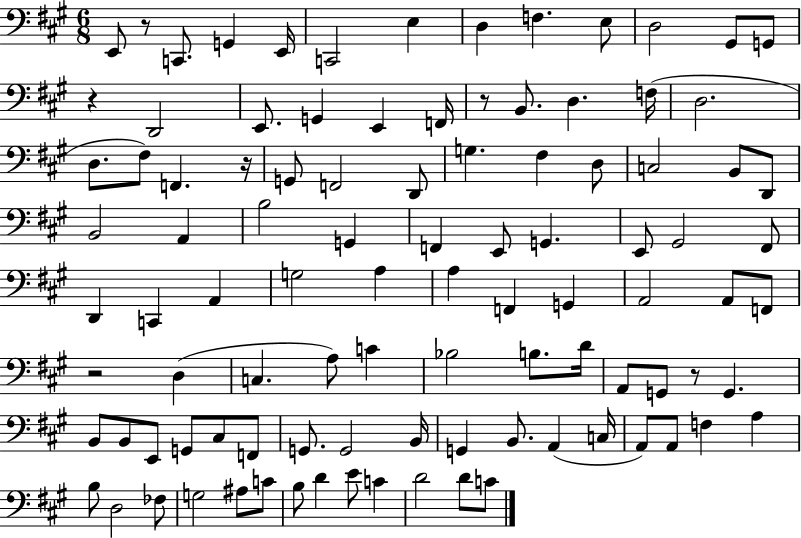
X:1
T:
M:6/8
L:1/8
K:A clef=bass
E,, z =C,,3/2 =G,,2 E,,/2 | =C,,4 E,2 | D,2 =F,3 E, | D,4 G,, =G,, |
z2 D,,4 | E,,3/2 =G,,2 E,,2 =F,,/2 | z B,,3/2 D,3 (=F,/2 | D,6 |
D,3/2 F,) =F,,3 z/2 | =G,, =F,,4 D,, | =G,3 F,2 D, | =C,4 B,, D,, |
B,,4 A,,2 | B,4 =G,,2 | =F,,2 E,, =G,,3 | E,, G,,4 F,, |
D,,2 =C,,2 A,,2 | =G,4 A,2 | A,2 =F,,2 =G,,2 | A,,4 A,, =F,, |
z4 (D,2 | =C,3 A,) =C2 | _B,4 =B,3/2 D/2 | A,, =G,, z =G,,3 |
B,, B,, E,, =G,, C, =F,, | =G,,3/2 =G,,4 B,,/2 | =G,,2 B,,3/2 (A,,2 =C,/2 | A,,) A,, =F,2 A,2 |
B, D,4 _F, | =G,4 ^A, =C | B, D2 E =C2 | D4 D =C |]